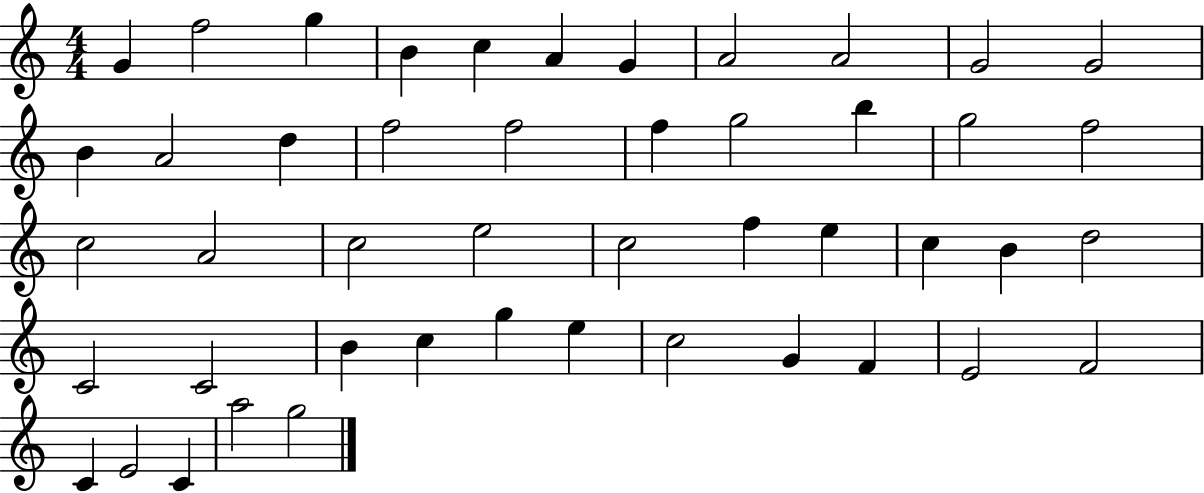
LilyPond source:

{
  \clef treble
  \numericTimeSignature
  \time 4/4
  \key c \major
  g'4 f''2 g''4 | b'4 c''4 a'4 g'4 | a'2 a'2 | g'2 g'2 | \break b'4 a'2 d''4 | f''2 f''2 | f''4 g''2 b''4 | g''2 f''2 | \break c''2 a'2 | c''2 e''2 | c''2 f''4 e''4 | c''4 b'4 d''2 | \break c'2 c'2 | b'4 c''4 g''4 e''4 | c''2 g'4 f'4 | e'2 f'2 | \break c'4 e'2 c'4 | a''2 g''2 | \bar "|."
}